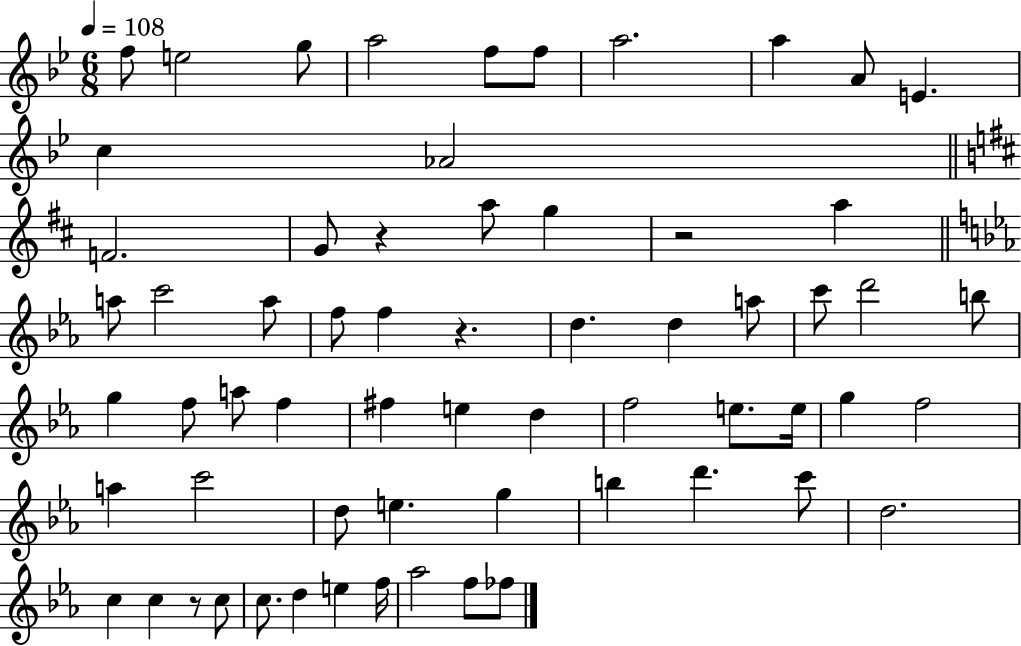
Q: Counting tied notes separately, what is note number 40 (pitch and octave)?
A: F5